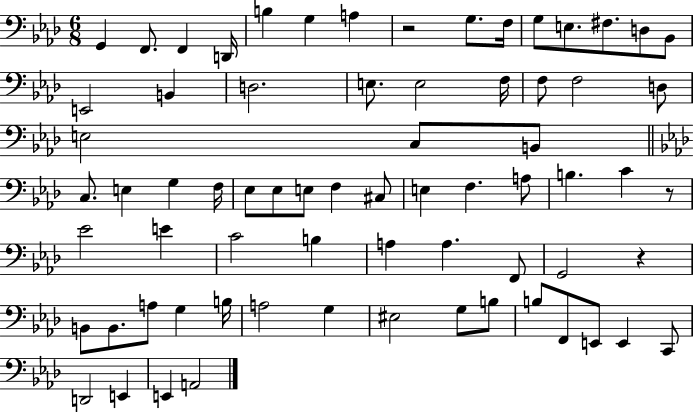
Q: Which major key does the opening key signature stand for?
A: Ab major